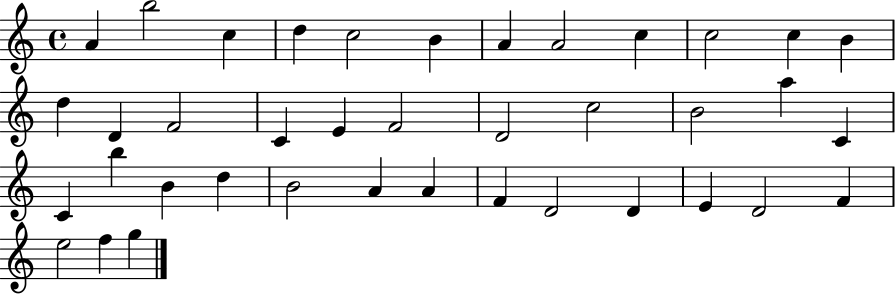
{
  \clef treble
  \time 4/4
  \defaultTimeSignature
  \key c \major
  a'4 b''2 c''4 | d''4 c''2 b'4 | a'4 a'2 c''4 | c''2 c''4 b'4 | \break d''4 d'4 f'2 | c'4 e'4 f'2 | d'2 c''2 | b'2 a''4 c'4 | \break c'4 b''4 b'4 d''4 | b'2 a'4 a'4 | f'4 d'2 d'4 | e'4 d'2 f'4 | \break e''2 f''4 g''4 | \bar "|."
}